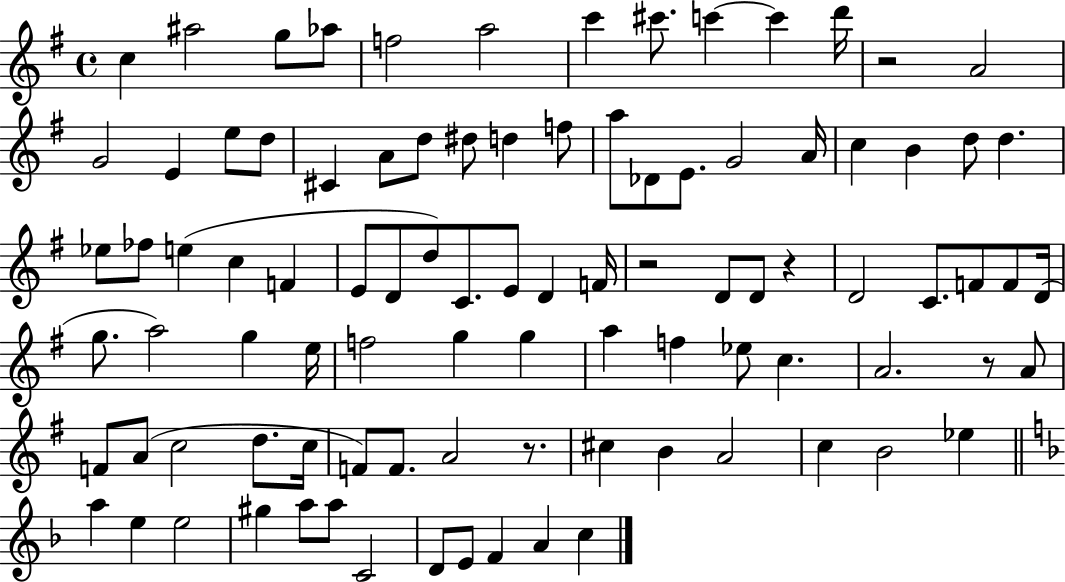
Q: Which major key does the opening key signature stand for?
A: G major